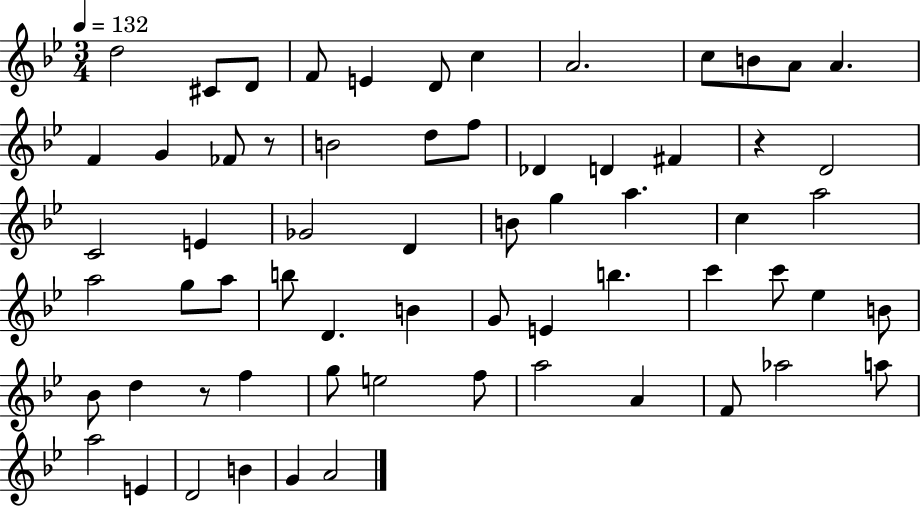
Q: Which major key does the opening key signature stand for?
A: Bb major